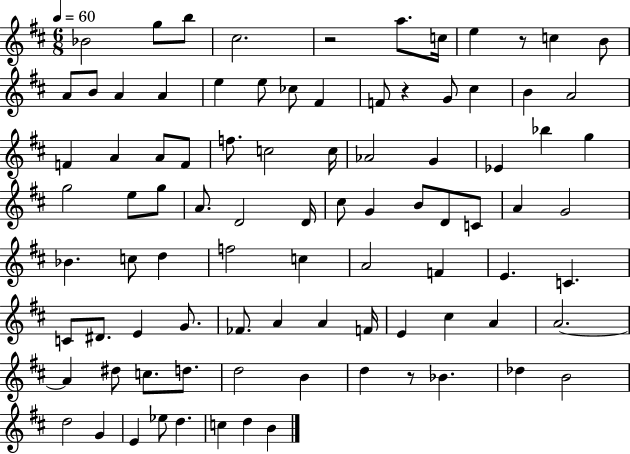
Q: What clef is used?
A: treble